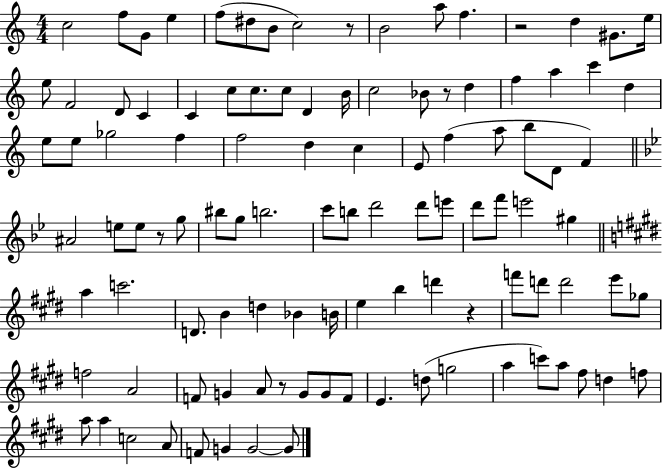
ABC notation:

X:1
T:
M:4/4
L:1/8
K:C
c4 f G e2 | (f ^d B c4) z | B4 a f3 | z4 d2 ^G3/2 e/2 |
e F4 D C2 | C2 c c3/2 c D2 B/2 | c4 _B z d2 | f2 a2 c'2 d2 |
e e _g4 f2 | f4 d2 c2 | E (f2 a b D F2) ||
K:Bb
^A4 =e =e z g | ^b g =b6 | c' =b d'4 d' =e' | d' f' =e'4 ^g2 ||
K:E
a2 =c'6 | =D3/2 B2 =d2 _B2 =B/2 | e2 b2 =d'2 z2 | =f' =d' =d'4 e' _g |
=f4 A4 | =F =G2 A z =G =G =F | E3 (=d =g4 | a2 =c') a f =d2 =f |
a a2 =c4 A | =F =G2 =G4- =G |]